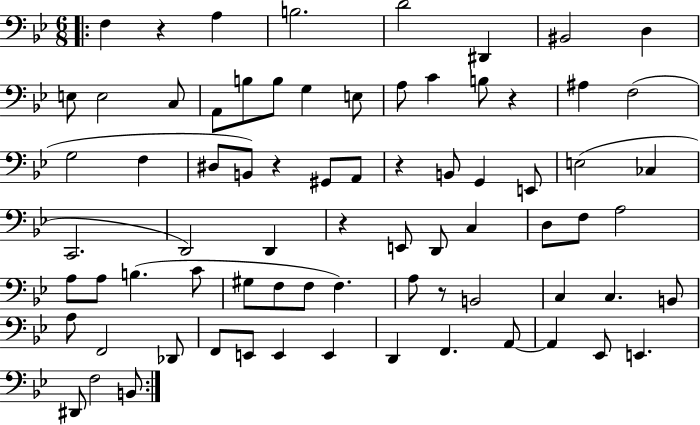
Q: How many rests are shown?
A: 6